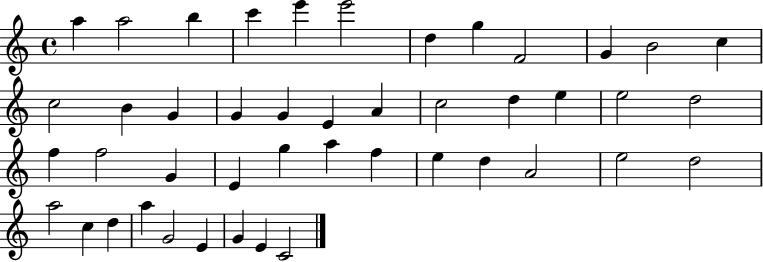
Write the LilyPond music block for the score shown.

{
  \clef treble
  \time 4/4
  \defaultTimeSignature
  \key c \major
  a''4 a''2 b''4 | c'''4 e'''4 e'''2 | d''4 g''4 f'2 | g'4 b'2 c''4 | \break c''2 b'4 g'4 | g'4 g'4 e'4 a'4 | c''2 d''4 e''4 | e''2 d''2 | \break f''4 f''2 g'4 | e'4 g''4 a''4 f''4 | e''4 d''4 a'2 | e''2 d''2 | \break a''2 c''4 d''4 | a''4 g'2 e'4 | g'4 e'4 c'2 | \bar "|."
}